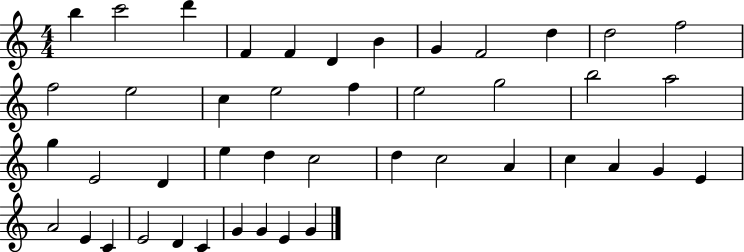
B5/q C6/h D6/q F4/q F4/q D4/q B4/q G4/q F4/h D5/q D5/h F5/h F5/h E5/h C5/q E5/h F5/q E5/h G5/h B5/h A5/h G5/q E4/h D4/q E5/q D5/q C5/h D5/q C5/h A4/q C5/q A4/q G4/q E4/q A4/h E4/q C4/q E4/h D4/q C4/q G4/q G4/q E4/q G4/q